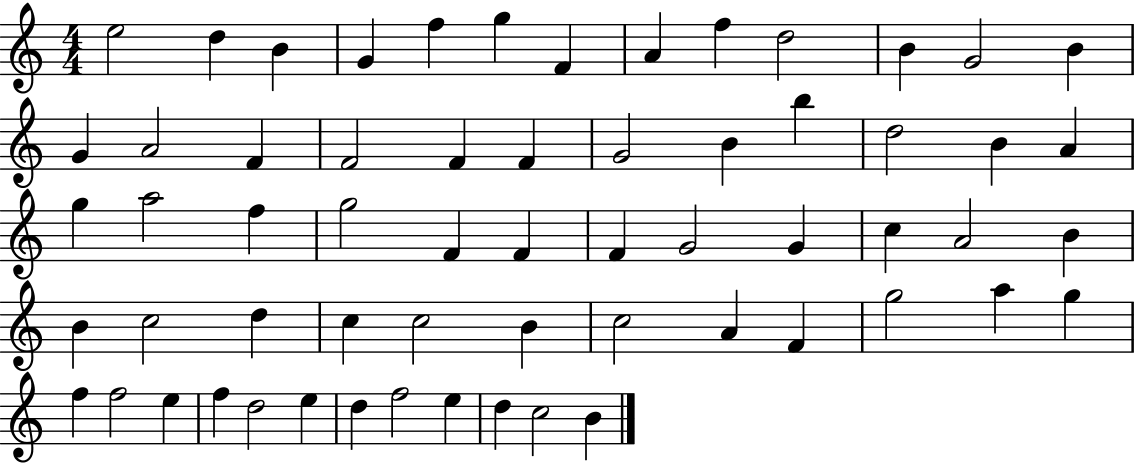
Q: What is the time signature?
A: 4/4